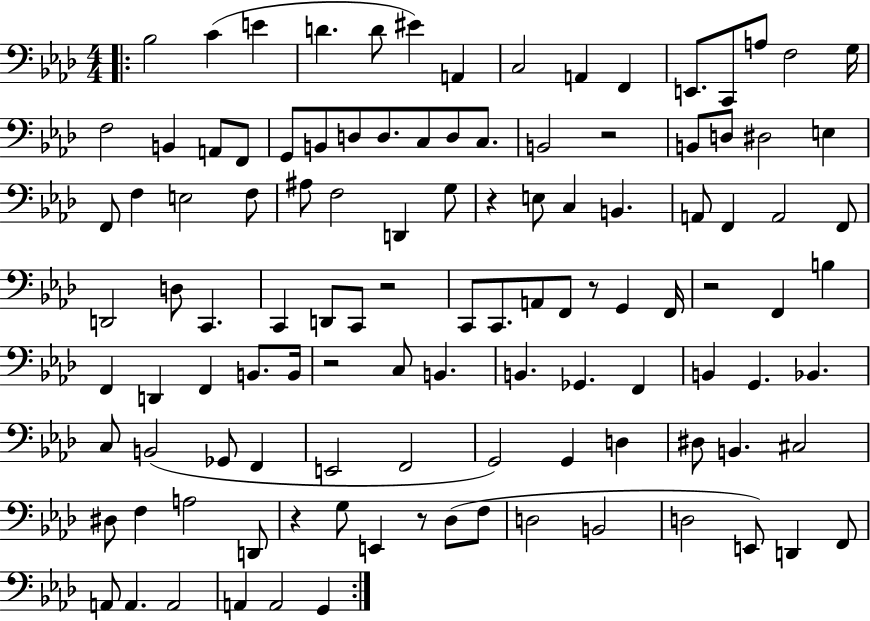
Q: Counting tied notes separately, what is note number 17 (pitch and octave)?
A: B2